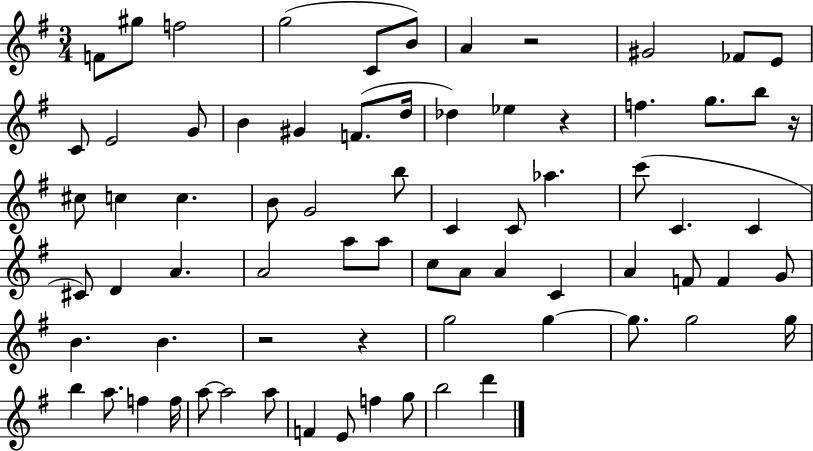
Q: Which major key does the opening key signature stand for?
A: G major